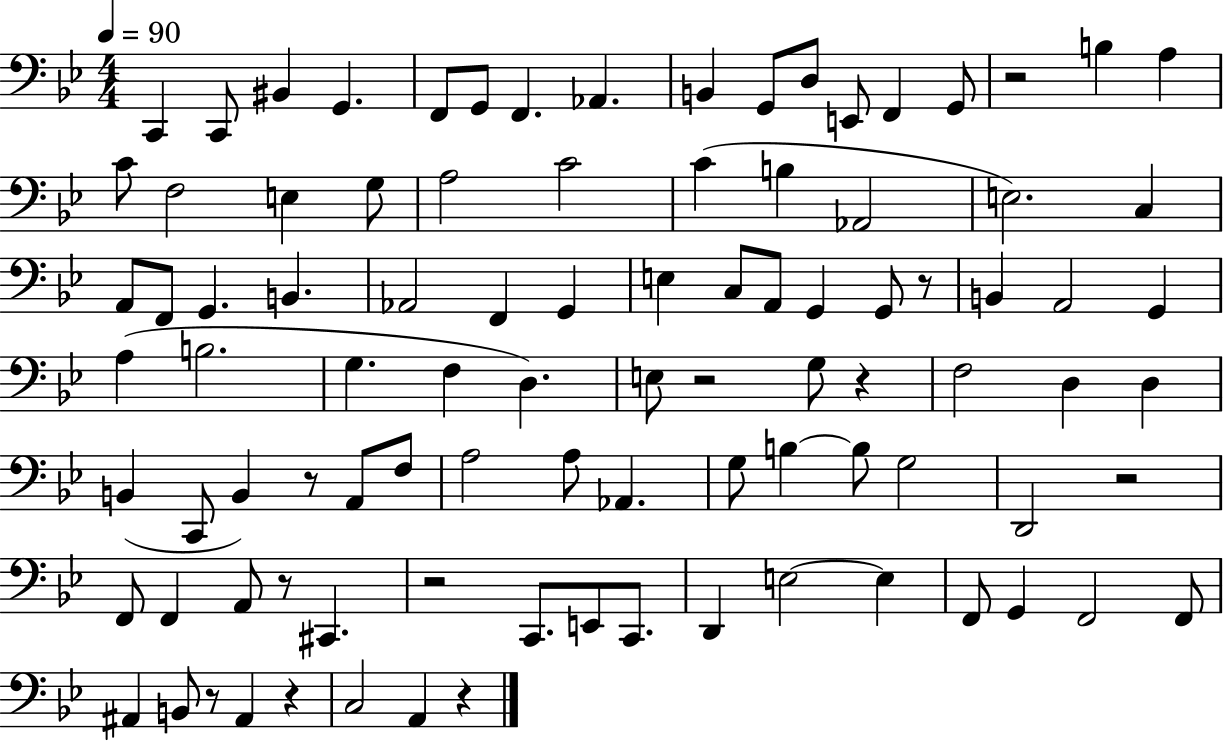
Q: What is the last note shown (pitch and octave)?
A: A2